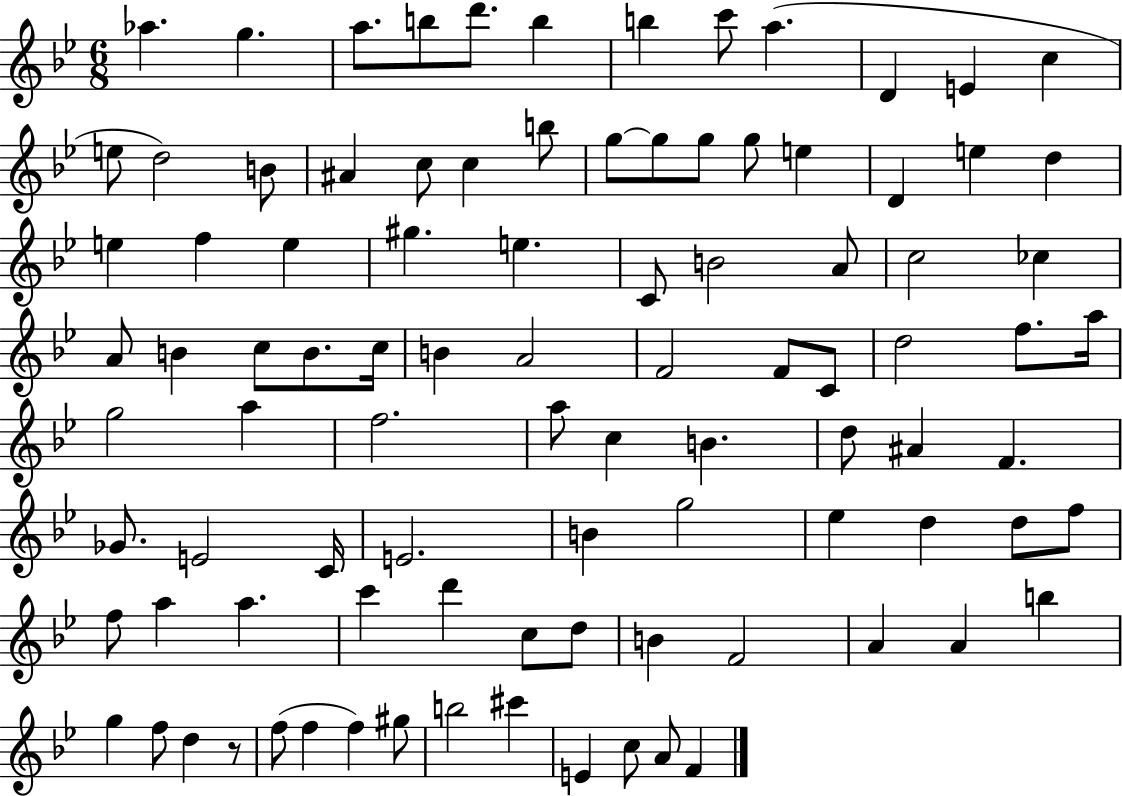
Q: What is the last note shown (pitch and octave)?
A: F4